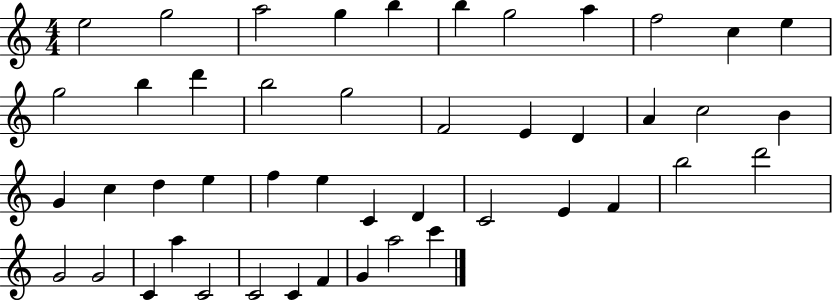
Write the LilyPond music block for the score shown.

{
  \clef treble
  \numericTimeSignature
  \time 4/4
  \key c \major
  e''2 g''2 | a''2 g''4 b''4 | b''4 g''2 a''4 | f''2 c''4 e''4 | \break g''2 b''4 d'''4 | b''2 g''2 | f'2 e'4 d'4 | a'4 c''2 b'4 | \break g'4 c''4 d''4 e''4 | f''4 e''4 c'4 d'4 | c'2 e'4 f'4 | b''2 d'''2 | \break g'2 g'2 | c'4 a''4 c'2 | c'2 c'4 f'4 | g'4 a''2 c'''4 | \break \bar "|."
}